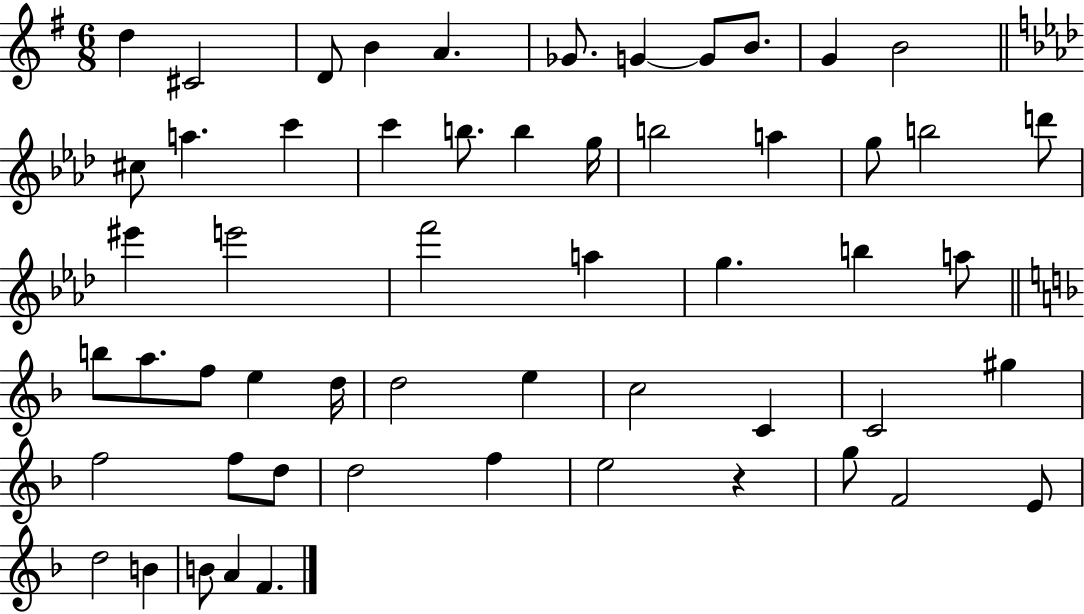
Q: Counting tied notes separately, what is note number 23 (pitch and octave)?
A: D6